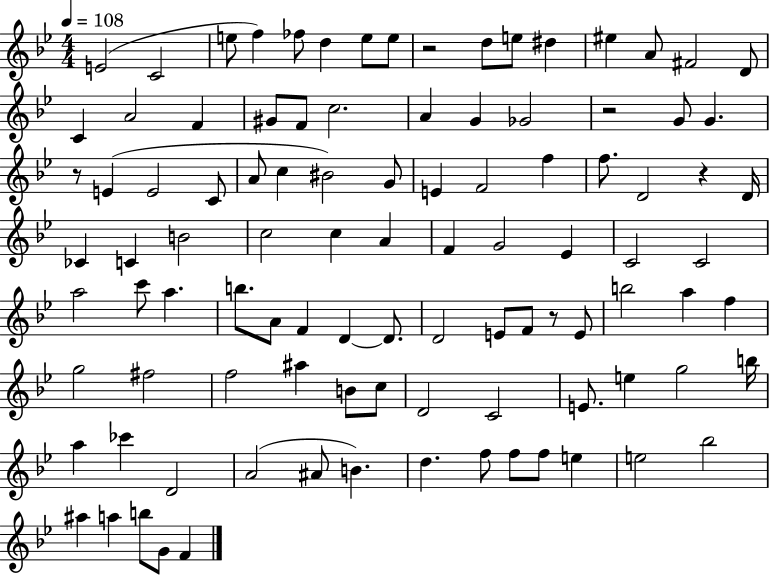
X:1
T:
M:4/4
L:1/8
Q:1/4=108
K:Bb
(=E4 C4 | =e f2) _f d2 =e =e | z4 d =e ^d2 | ^e2 A ^F4 D |
C2 A4 F2 | ^G F c6 | A2 G2 _G4 | z4 G G3 |
z (=E2 =E4 C | A c2 ^B4) G | =E2 F4 f2 | f3/2 D4 z2 D/2 |
_C2 =C2 =B4 | c4 c2 A2 | F2 G4 E2 | C4 C4 |
a4 c' a3 | =b3/2 A F2 D2- D3/2 | D4 =E F z =E | =b4 a2 f2 |
g4 ^f4 | f4 ^a2 =B c | D4 C4 | =E3/2 =e2 g4 =b/2 |
a2 _c'2 D4 | (A4 ^A =B3) | d3 f f f =e2 | =e4 b4 |
^a2 =a2 =b G F2 |]